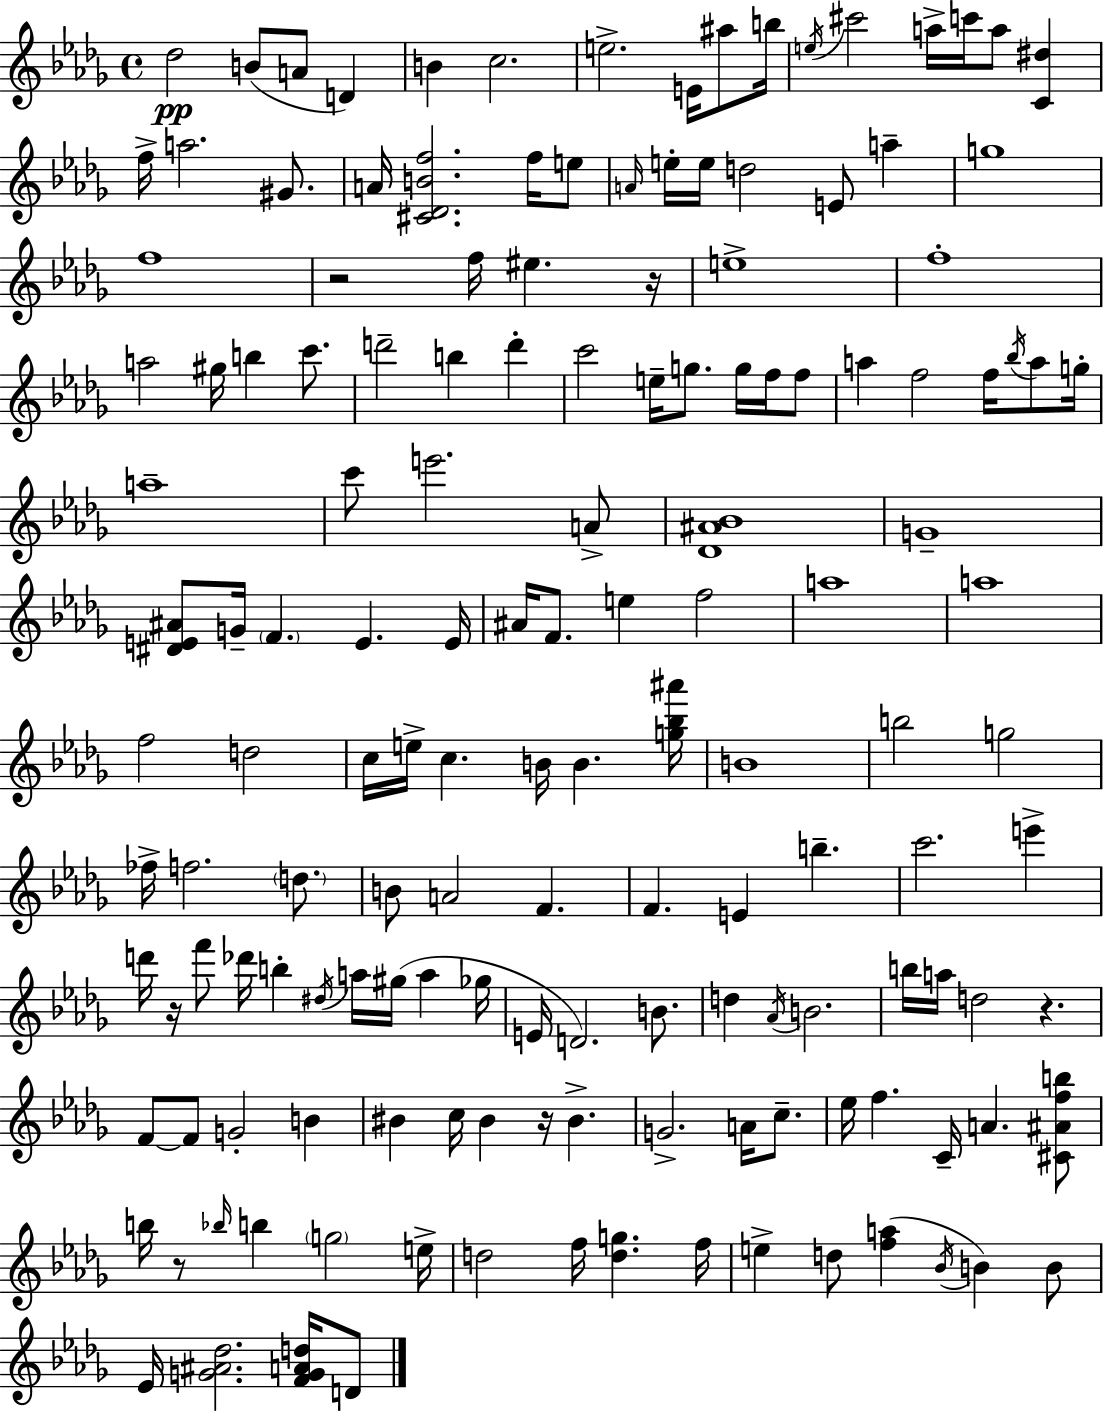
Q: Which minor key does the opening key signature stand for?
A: Bb minor